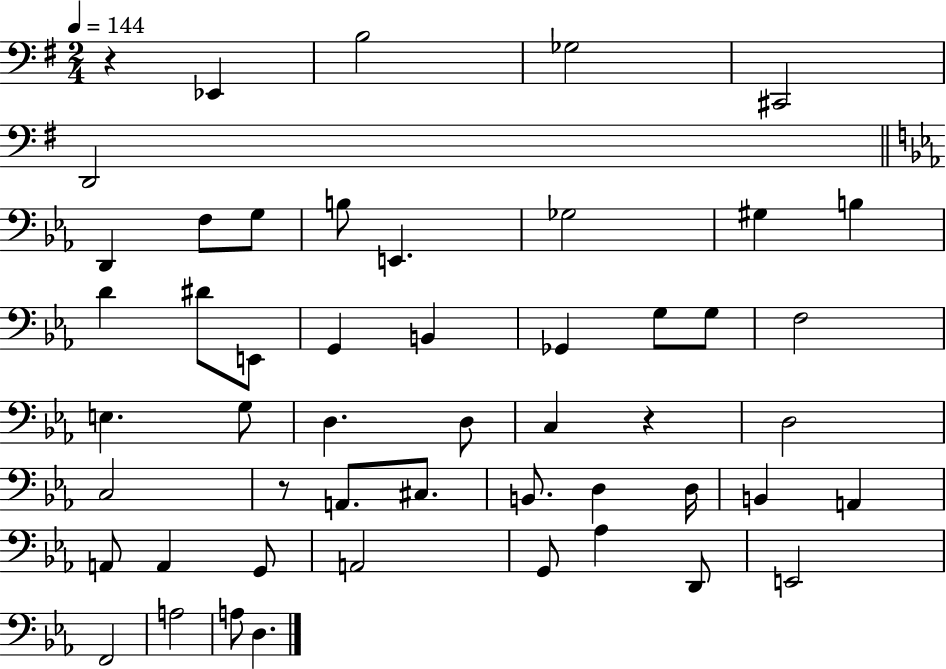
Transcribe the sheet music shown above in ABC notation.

X:1
T:
M:2/4
L:1/8
Q:1/4=144
K:G clef=bass
z2 _E,,2 | B,4 | _G,4 | ^C,,4 |
D,,4 ||
K:Eb clef=bass
D,,2 F, G, | =B, =E,,3 | _G,4 | ^G,2 =B,2 |
D2 ^D =E,, | G,,2 =B,,2 | _G,,2 =G, =G, | F,4 |
=E,3 G, | D,3 D, | C,2 z2 | D,4 |
C,4 | z =A,,3/2 ^C,3/2 | =B,,3/2 D,2 D,/2 | =B,,2 =A,,2 |
=A,, =A,,2 G,, | =A,,4 | G,, A,2 D,, | =E,,4 |
F,,4 | =A,4 | =A, D,3 |]